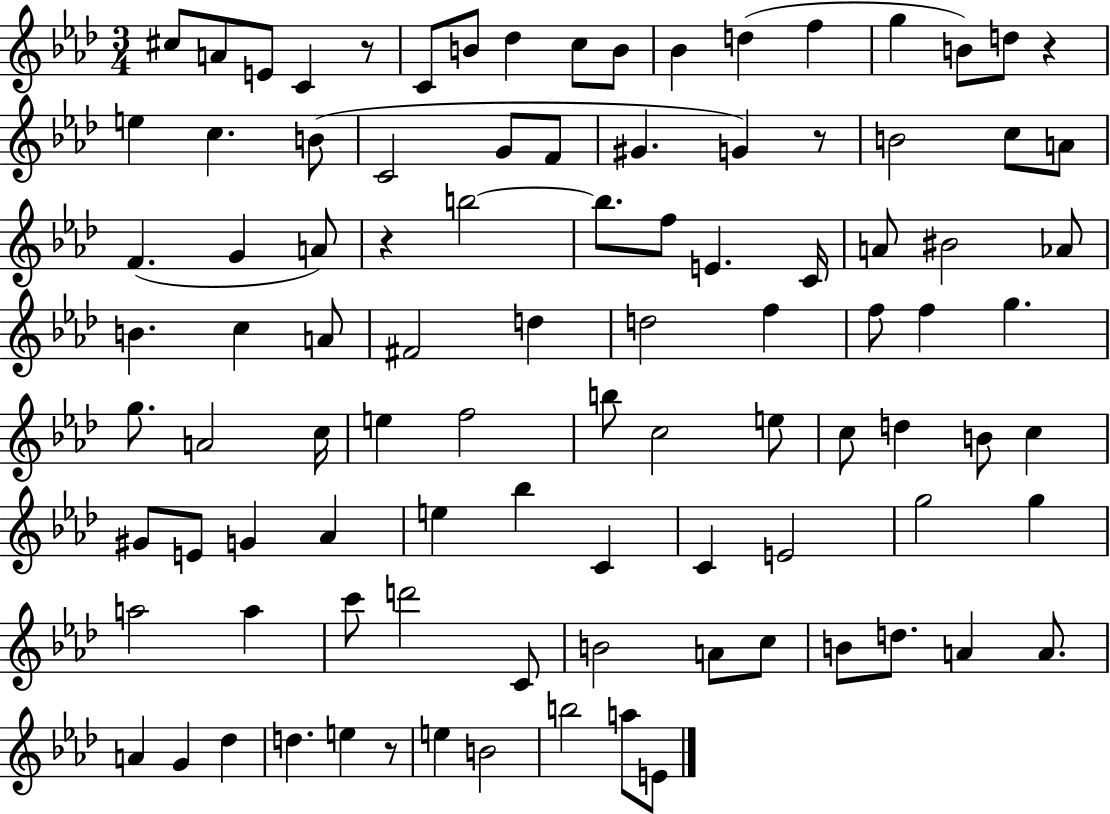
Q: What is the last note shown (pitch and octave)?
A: E4